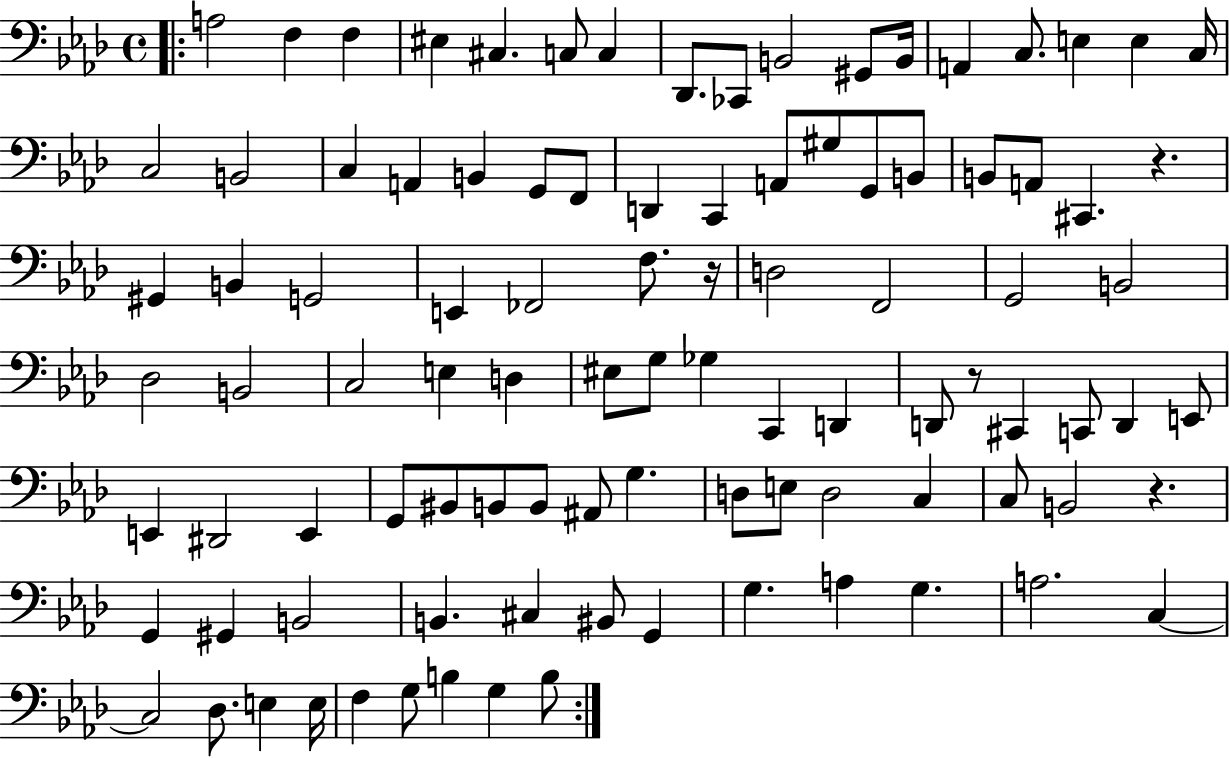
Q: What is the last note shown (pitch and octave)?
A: B3